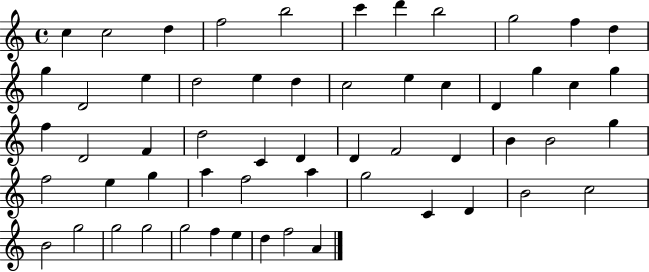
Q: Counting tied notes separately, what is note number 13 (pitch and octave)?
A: D4